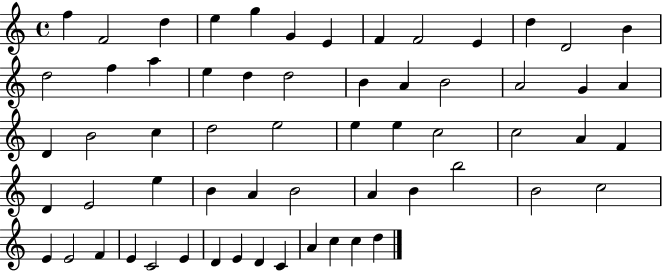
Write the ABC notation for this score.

X:1
T:
M:C
L:1/8
K:C
f2 F4 d2 | e2 g2 G2 E2 | F2 F4 E2 | d2 D4 B2 |
d4 f2 a2 | e2 d2 d4 | B2 A2 B4 | A4 G2 A2 |
D2 B4 c2 | d4 e4 | e2 e2 c4 | c4 A2 F2 |
D2 E4 e2 | B2 A2 B4 | A2 B2 b4 | B4 c4 |
E2 E4 F2 | E2 C4 E2 | D2 E2 D2 C2 | A2 c2 c2 d2 |]